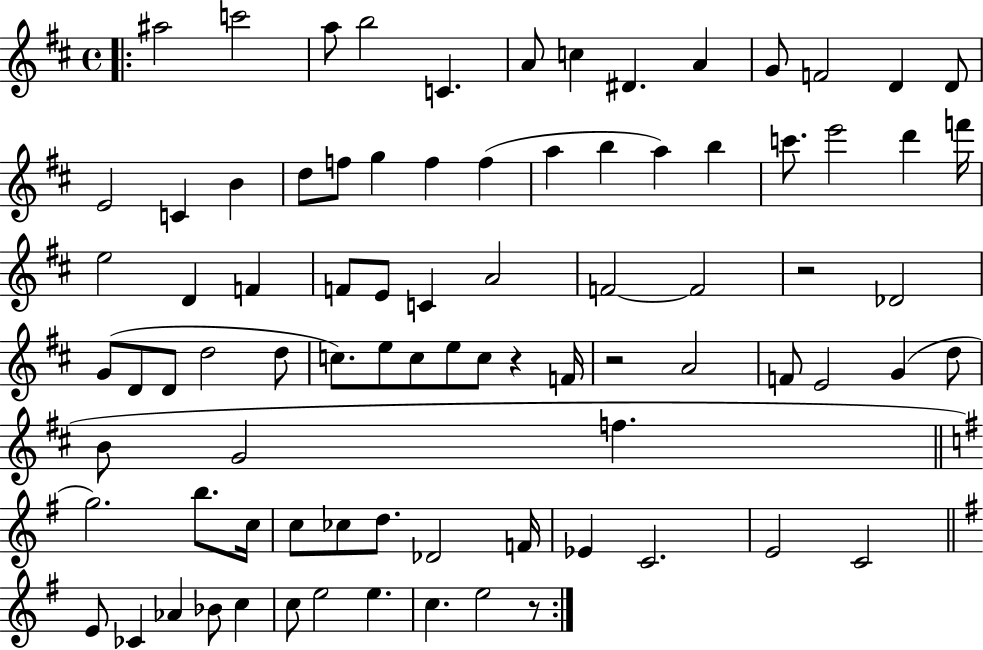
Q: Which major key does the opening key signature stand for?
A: D major